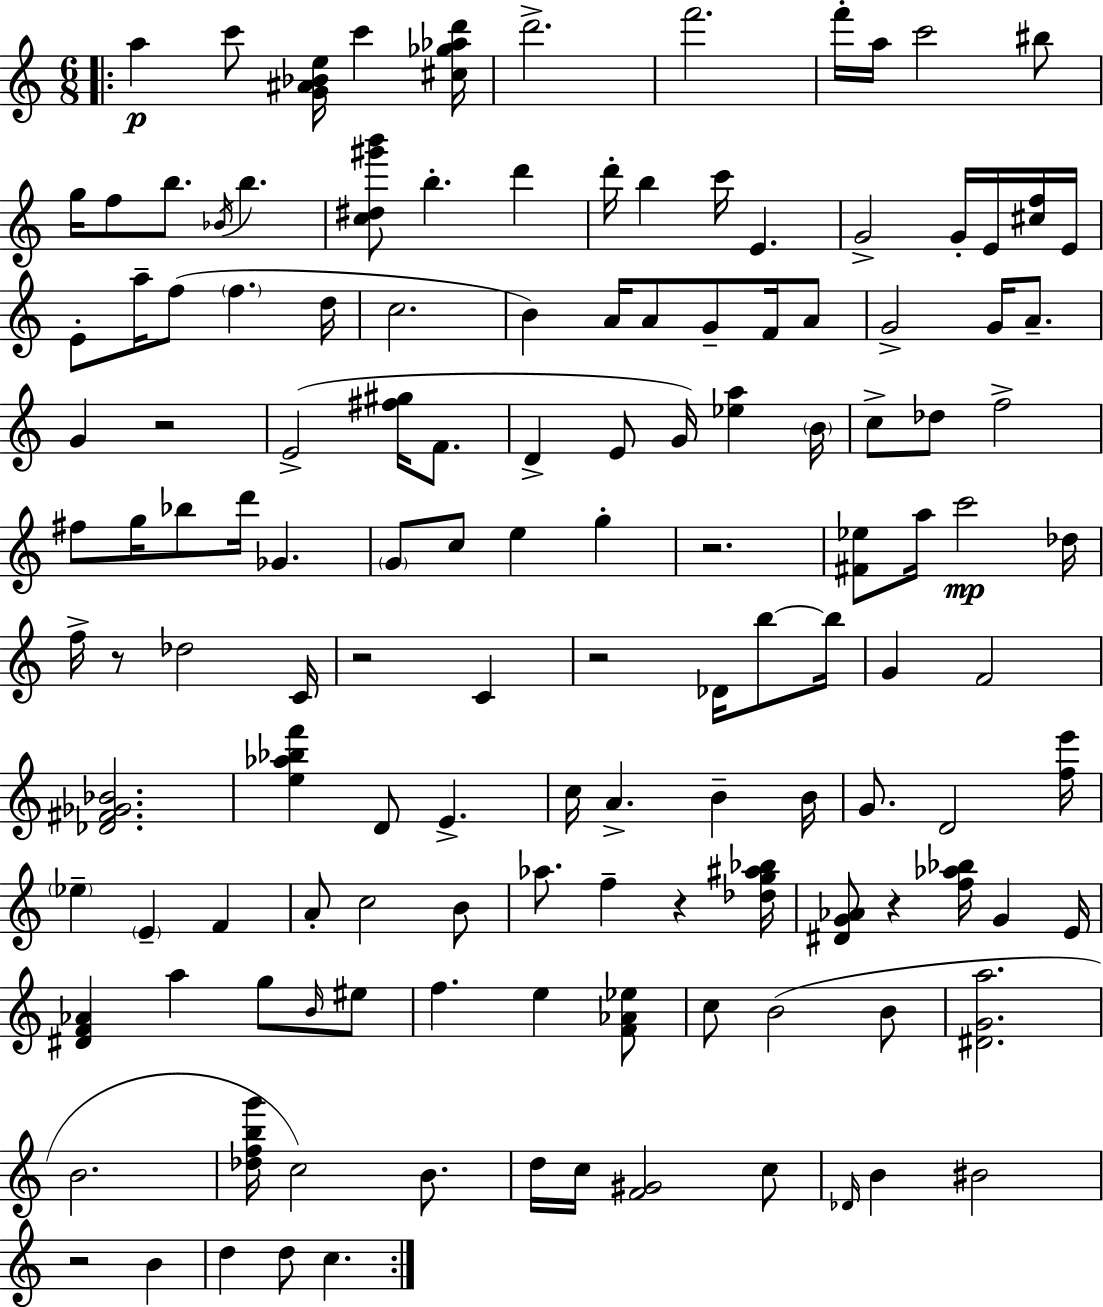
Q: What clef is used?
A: treble